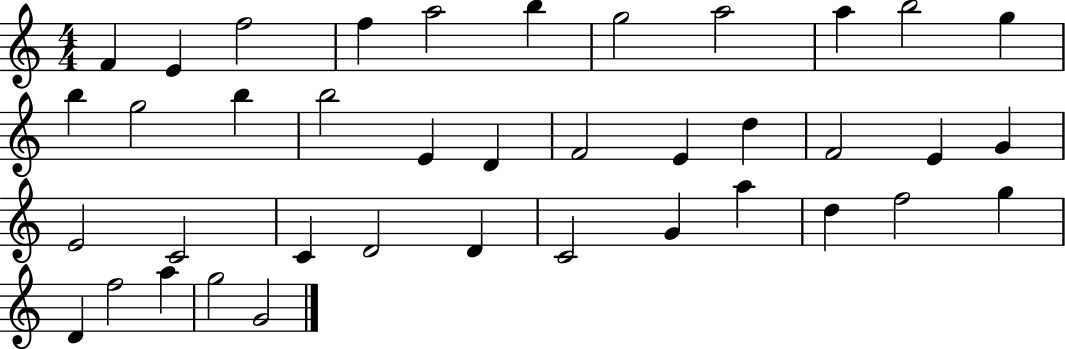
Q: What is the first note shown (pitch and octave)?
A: F4